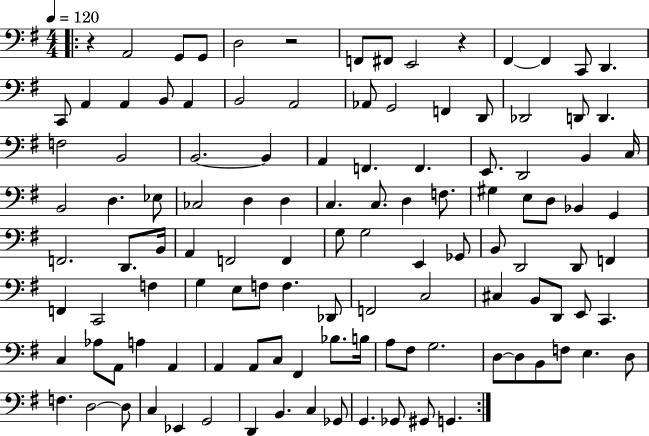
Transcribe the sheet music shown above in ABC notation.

X:1
T:
M:4/4
L:1/8
Q:1/4=120
K:G clef=bass
|: z2 A,,4 G,, G,, | D,4 z4 | =F,, ^F,, E,,4 z2 | F,,2- F,,2 C,, D,,3 |
C,, A,,2 A,,2 B,, A,,2 | B,,4 A,,4 | _A,, G,,4 =F,,2 D,, | _D,,4 =D,, =D,,3 |
=F,4 B,,4 | B,,6- B,,2 | A,,2 =F,,3 =F,,3 | E,,3/2 D,,4 B,,2 C,/2 |
B,,4 D,3 _E, | _C,4 D,2 D,2 | C,3 C,3/2 D,2 =F,3/2 | ^G,2 E, D, _B,,2 =G,,2 |
=F,,6 D,,3/2 B,,/2 | A,,2 =F,,4 =F,,2 | G, G,4 E,,2 _G,, | B,, D,,4 D,, =F,,2 |
=F,,2 C,,4 =F,2 | G,2 E, =F, =F,3 _D,, | =F,,4 C,4 | ^C,2 B,, D,, E,, =C,,3 |
C,2 _A, =A,, =A,2 =A,,2 | A,,2 A,, C, F,,2 _B,3/2 =B,/2 | A, F, G,6 | D,- D, B,, =F, E,3 D, |
=F,3 D,4- D, | C,2 _E,,2 G,,4 | D,,2 B,,3 C,2 _G,, | G,,3 _G,, ^G,, =G,,3 :|